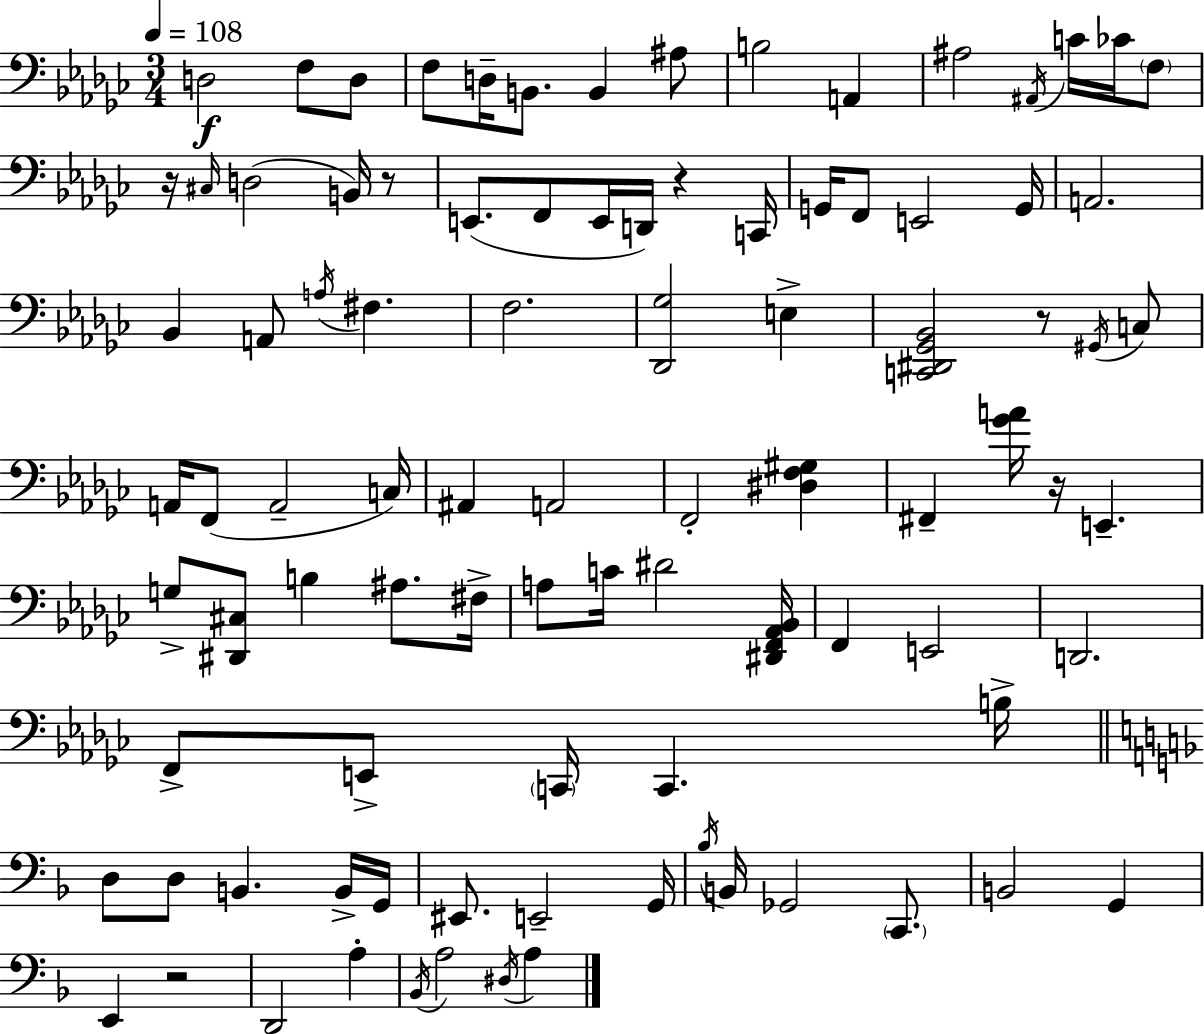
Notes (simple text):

D3/h F3/e D3/e F3/e D3/s B2/e. B2/q A#3/e B3/h A2/q A#3/h {A#2/s} C4/s Cb4/s F3/e R/s {C#3/s} D3/h B2/s R/e E2/e. F2/e E2/s D2/s R/q C2/s G2/s F2/e E2/h G2/s A2/h. Bb2/q A2/e {A3/s} F#3/q. F3/h. [Db2,Gb3]/h E3/q [C2,D#2,Gb2,Bb2]/h R/e {G#2/s} C3/e A2/s F2/e A2/h C3/s A#2/q A2/h F2/h [D#3,F3,G#3]/q F#2/q [Gb4,A4]/s R/s E2/q. G3/e [D#2,C#3]/e B3/q A#3/e. F#3/s A3/e C4/s D#4/h [D#2,F2,Ab2,Bb2]/s F2/q E2/h D2/h. F2/e E2/e C2/s C2/q. B3/s D3/e D3/e B2/q. B2/s G2/s E#2/e. E2/h G2/s {Bb3/s} B2/s Gb2/h C2/e. B2/h G2/q E2/q R/h D2/h A3/q {Bb2/s} A3/h {D#3/s} A3/q